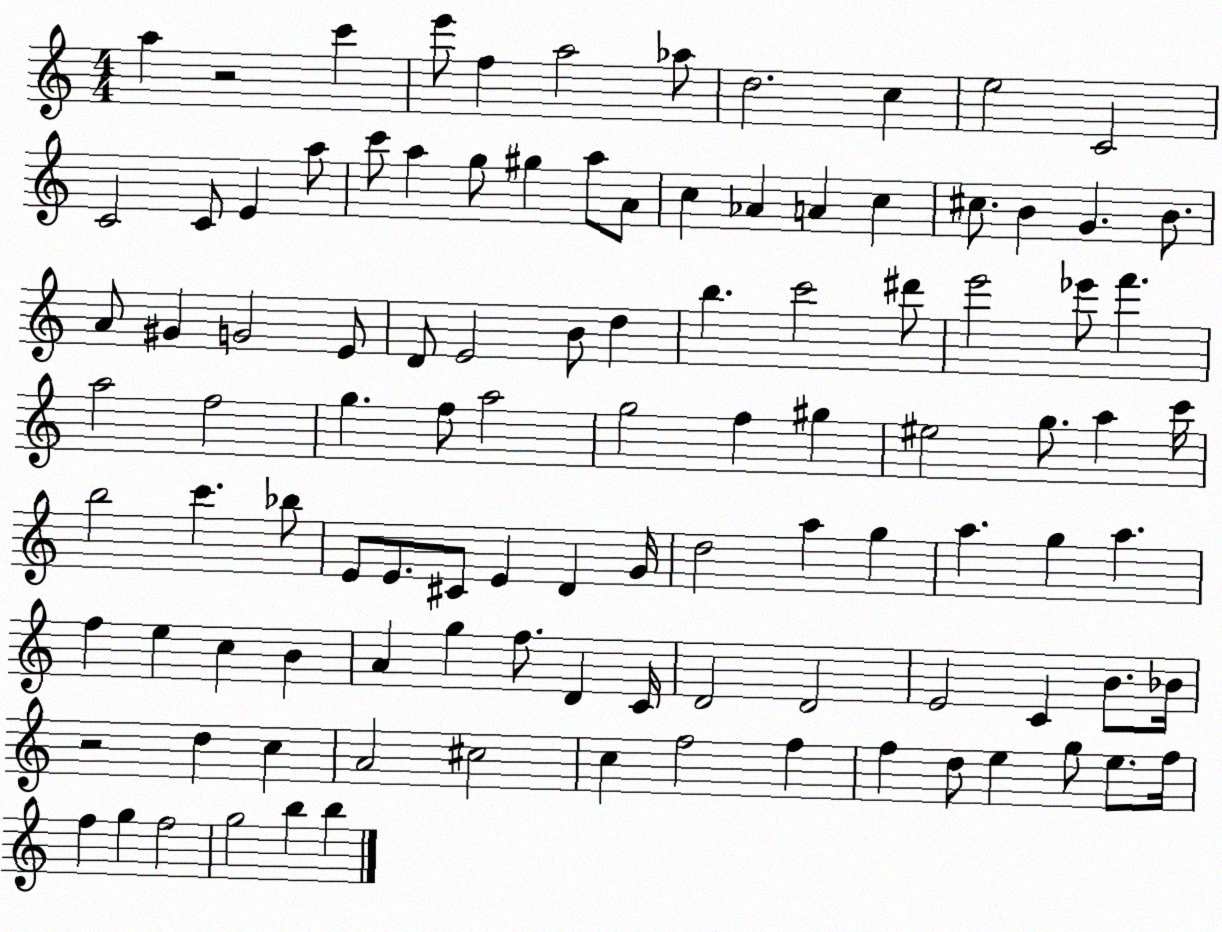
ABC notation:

X:1
T:
M:4/4
L:1/8
K:C
a2 z4 c'2 | e' f2 a4 _a | d6 c2 | e4 C4 |
C4 C E2 a | c' a2 g ^g2 a A | c2 _A2 =A2 c2 | ^c3/2 B2 G3 B3/2 |
A ^G2 =G4 E | D E4 B d2 | b3 c'4 ^d' | e'4 _e' f'3 |
a4 f4 | g3 f a4 | g4 f2 ^g2 | ^e4 g3/2 a2 c'/2 |
b4 c'3 _b | E E3/2 ^C E2 D2 G/2 | d4 a2 g2 | a3 g2 a3 |
f2 e2 c2 B2 | A2 g2 f3/2 D2 C/2 | D4 D4 | E4 C2 B3/2 _B/2 |
z4 d2 c2 | A4 ^c4 | c2 f4 f2 | f2 d e2 g e3/2 f/2 |
f2 g2 f4 | g4 b2 b2 |]